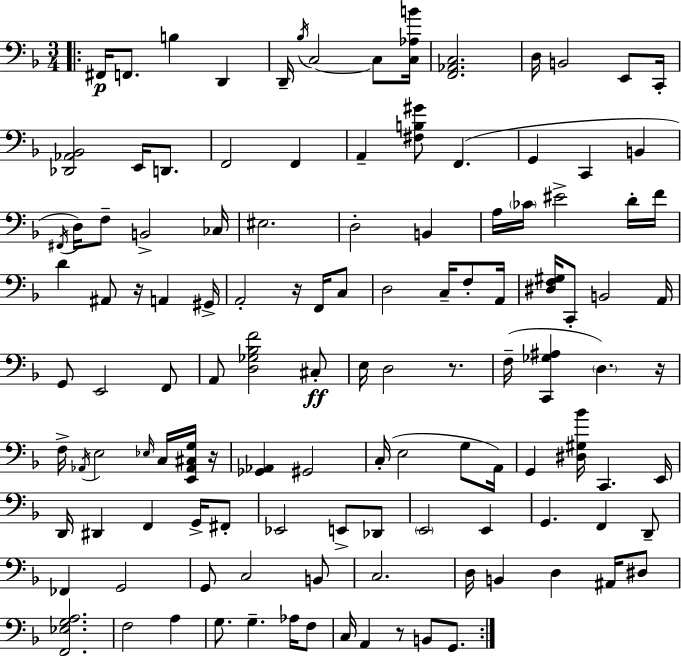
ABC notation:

X:1
T:
M:3/4
L:1/8
K:F clef=bass
|: !p!^F,,/2 =F,,3/2 =B,2 D,,2 | !tenuto!D,,/2 {/B,/2} C,4- C, [C,_A,=B]/2 | [F,,_A,,C,]6 | D,/2 =B,,4 E,, .C,,/2 |
[_D,,_A,,B,,]4 E,,/2 =D,,3/2 | F,,4 F,,2 | !tenuto!A,,2 [^F,=B,^G] (=F,,3 | G,,2 C,,2 =B,,2 |
{/^F,,/2} D,/2) !tenuto!=F, !accent!=B,,4 _C,/2 | ^E,6 | .D,4 =B,,2 | A,/2 _C/2 !accent!^E4 .D/2 F/2 |
D2 ^A,, z/2 =A,,2 !accent!^G,,/2 | .A,,4 z/2 F,,/2 C, | D,4 !tenuto!C,/2 .F, A,,/2 | [^D,F,^G,]/2 .C,, =B,,4 A,,/2 |
G,, E,,4 F,, | A,, [D,_G,B,F]4 !ff!.^C, | E,/2 D,4 z3/2 | (!tenuto!F,/2 [C,,_G,^A,]2 D,3) z/2 |
!accent!F,/2 {/_A,,/2} E,4 {_E,/2} C,/2 [=E,,_A,,^C,G,]/2 z/2 | [_G,,_A,,]2 ^G,,4 | (.C,/2 E,4 G, A,,/2) | G,,2 [^D,^G,B]/2 C,,3 E,,/2 |
D,,/2 ^D,,2 F,,2 !accent!G,,/2 .^F,, | _E,,4 !accent!=E,, _D,, | E,,4 E,,2 | G,,3 F,,2 !tenuto!D,, |
_F,,2 G,,4 | G,, C,4 =B,, | C,6 | D,/2 =B,,2 D,2 ^A,,/2 ^D, |
[F,,_E,G,A,]6 | F,4 A,2 | G,3/2 !tenuto!G,3 _A,/2 F, | C,/2 A,,2 z =B,, G,,3/2 :|